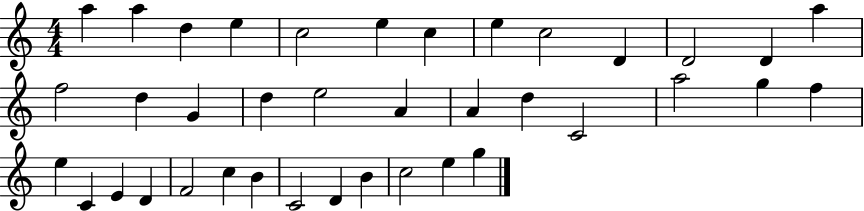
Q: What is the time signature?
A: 4/4